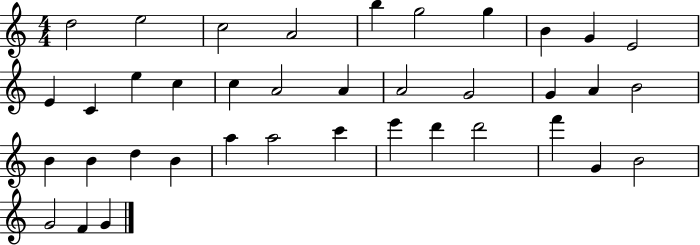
X:1
T:
M:4/4
L:1/8
K:C
d4 e4 | c4 A4 | b2 g4 g2 | B2 G2 E4 |
E2 C2 e2 c2 | c2 A4 A2 | A4 G4 | G2 A2 B4 |
B2 B2 d2 B2 | a2 a4 c'2 | e'2 d'2 d'4 | f'2 G2 B4 |
G4 F2 G2 |]